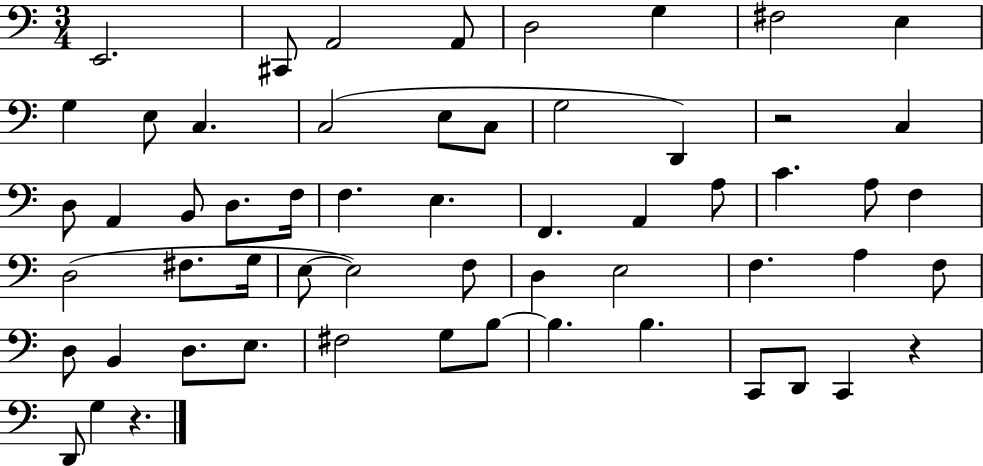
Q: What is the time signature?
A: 3/4